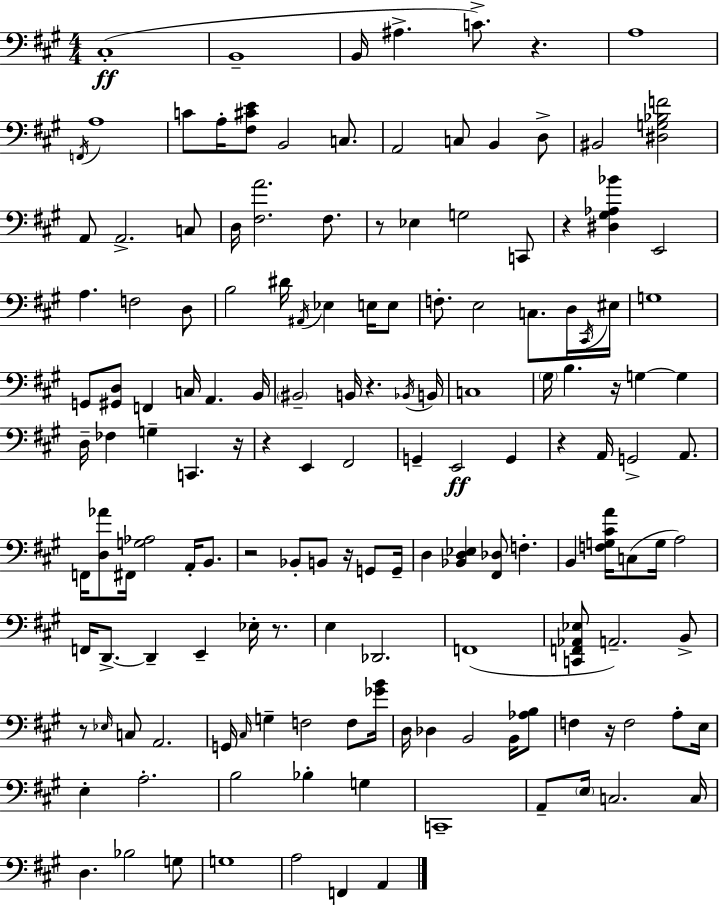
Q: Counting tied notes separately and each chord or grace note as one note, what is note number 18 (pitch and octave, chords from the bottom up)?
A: B#2